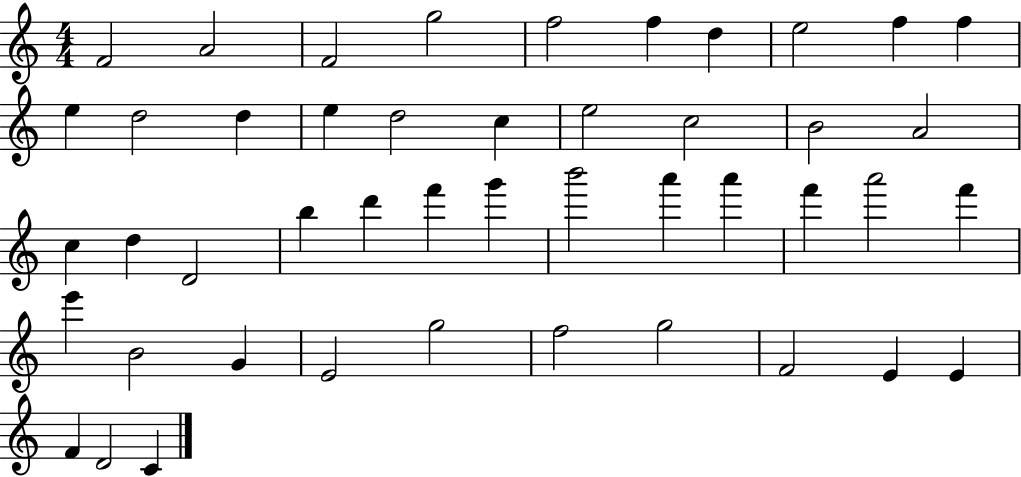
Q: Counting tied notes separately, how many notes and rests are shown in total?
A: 46